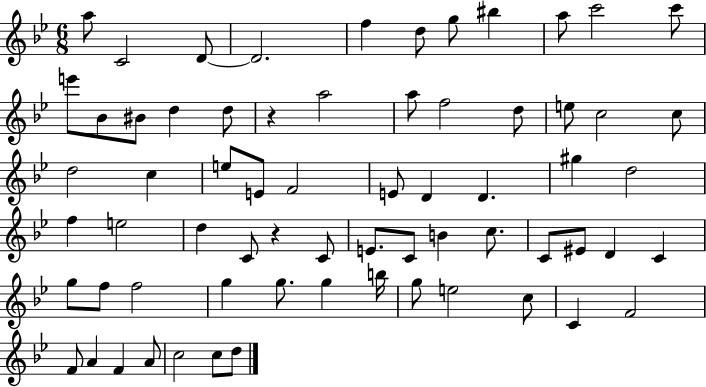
A5/e C4/h D4/e D4/h. F5/q D5/e G5/e B#5/q A5/e C6/h C6/e E6/e Bb4/e B#4/e D5/q D5/e R/q A5/h A5/e F5/h D5/e E5/e C5/h C5/e D5/h C5/q E5/e E4/e F4/h E4/e D4/q D4/q. G#5/q D5/h F5/q E5/h D5/q C4/e R/q C4/e E4/e. C4/e B4/q C5/e. C4/e E#4/e D4/q C4/q G5/e F5/e F5/h G5/q G5/e. G5/q B5/s G5/e E5/h C5/e C4/q F4/h F4/e A4/q F4/q A4/e C5/h C5/e D5/e